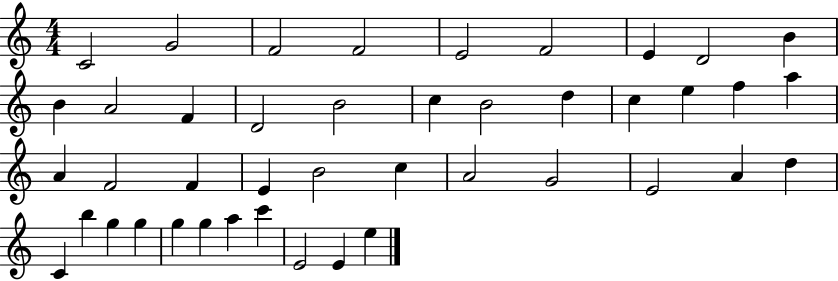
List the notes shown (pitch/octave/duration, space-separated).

C4/h G4/h F4/h F4/h E4/h F4/h E4/q D4/h B4/q B4/q A4/h F4/q D4/h B4/h C5/q B4/h D5/q C5/q E5/q F5/q A5/q A4/q F4/h F4/q E4/q B4/h C5/q A4/h G4/h E4/h A4/q D5/q C4/q B5/q G5/q G5/q G5/q G5/q A5/q C6/q E4/h E4/q E5/q